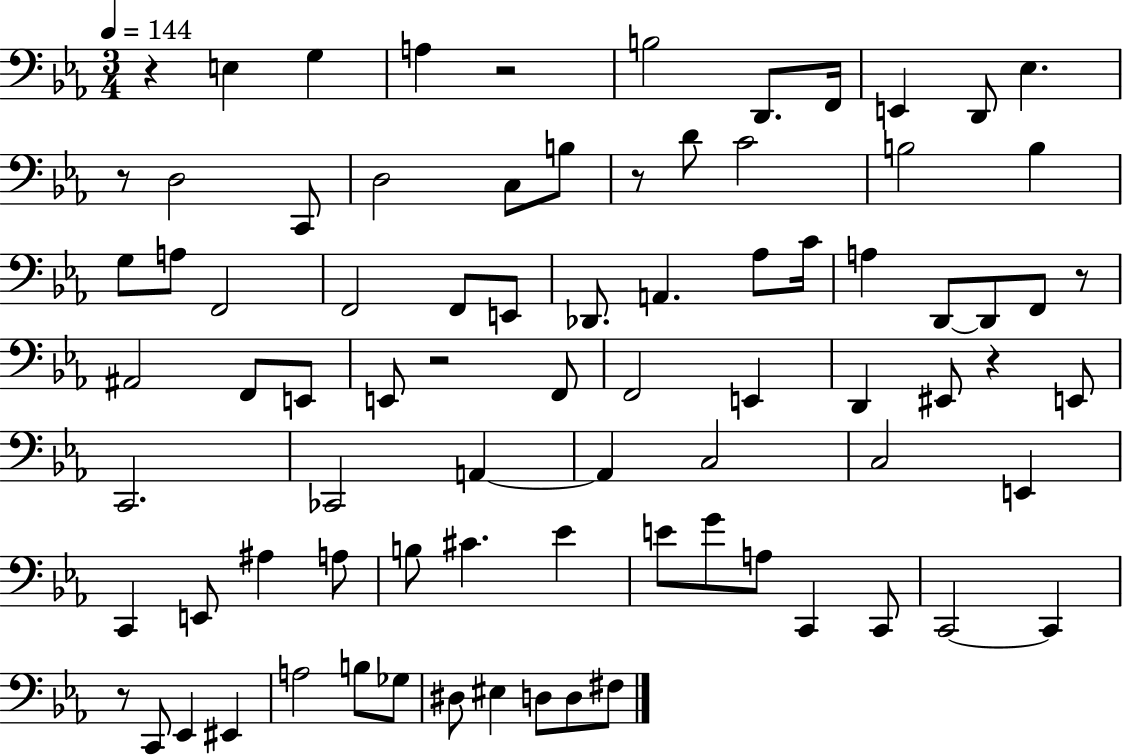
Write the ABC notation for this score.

X:1
T:
M:3/4
L:1/8
Q:1/4=144
K:Eb clef=bass
z2 =E,2 G,2 | =A,2 z4 | =B,4 D,,3/2 F,,/2 | =E,,2 D,, _E,3 |
z D,4 C,, | D,4 C, =B, | z D C4 | =B,4 =B,2 |
G, =A, F,,4 | F,,4 F,, =E,, | _D,,3/2 =A,,3 _A, C/2 | =A,2 D,,- D,, F,, z |
^A,,4 F,, =E,, | =E,, z4 F,, | F,,4 =E,,2 | D,,2 ^E,, z2 =E,, |
C,,6 | _C,,4 =A,,2- | =A,,2 C,4 | C,4 =E,,2 |
C,,2 =E,, ^A,2 =A, | =B, ^C3 E2 | =E G =A, C,,2 C,, | C,,4- C,,2 |
z C,, E,,2 ^E,,2 | =A,4 =B, _G, | ^D, ^E,2 =D, =D, ^F, |]